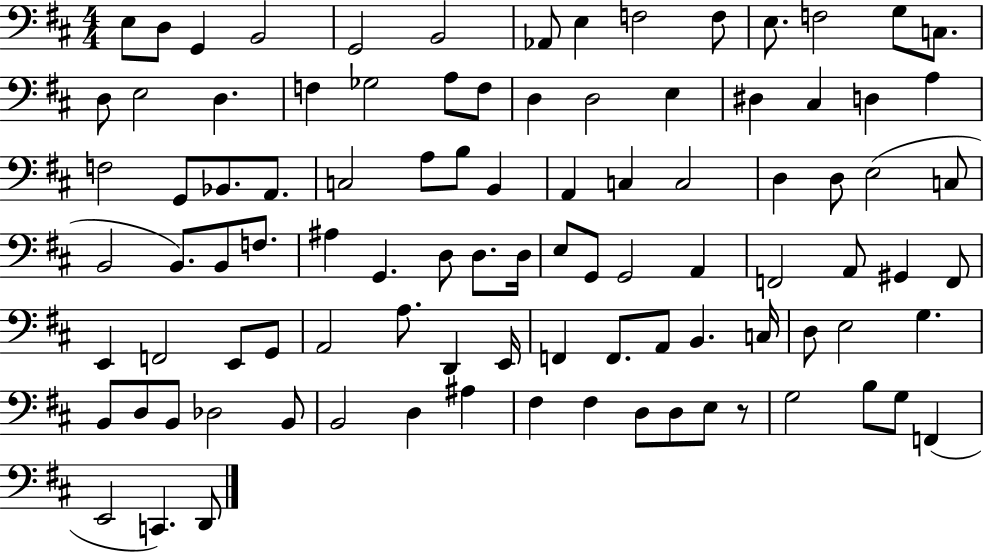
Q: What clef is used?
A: bass